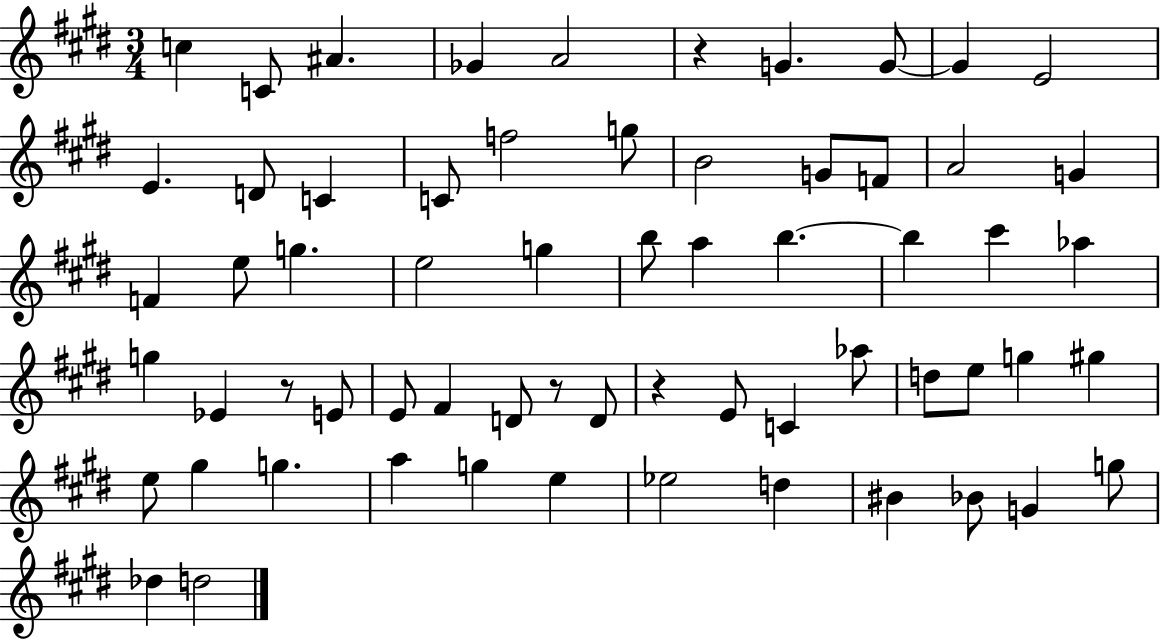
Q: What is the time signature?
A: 3/4